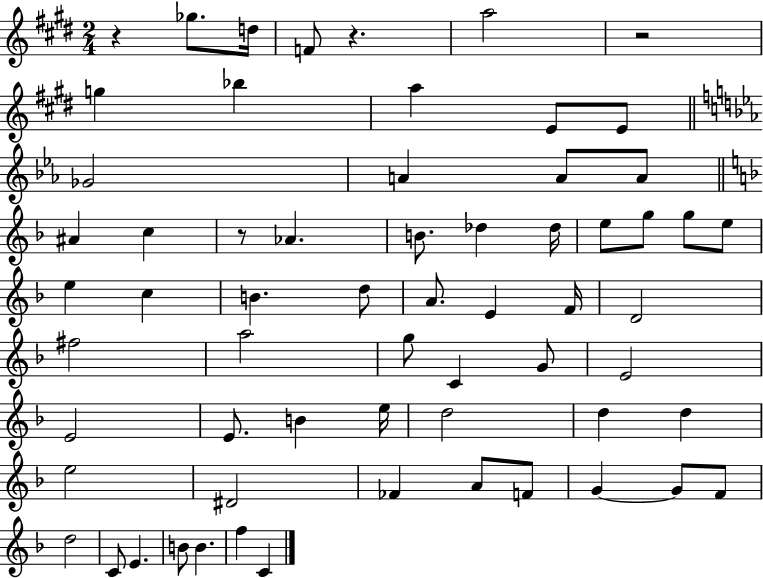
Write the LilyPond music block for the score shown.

{
  \clef treble
  \numericTimeSignature
  \time 2/4
  \key e \major
  r4 ges''8. d''16 | f'8 r4. | a''2 | r2 | \break g''4 bes''4 | a''4 e'8 e'8 | \bar "||" \break \key c \minor ges'2 | a'4 a'8 a'8 | \bar "||" \break \key d \minor ais'4 c''4 | r8 aes'4. | b'8. des''4 des''16 | e''8 g''8 g''8 e''8 | \break e''4 c''4 | b'4. d''8 | a'8. e'4 f'16 | d'2 | \break fis''2 | a''2 | g''8 c'4 g'8 | e'2 | \break e'2 | e'8. b'4 e''16 | d''2 | d''4 d''4 | \break e''2 | dis'2 | fes'4 a'8 f'8 | g'4~ g'8 f'8 | \break d''2 | c'8 e'4. | b'8 b'4. | f''4 c'4 | \break \bar "|."
}